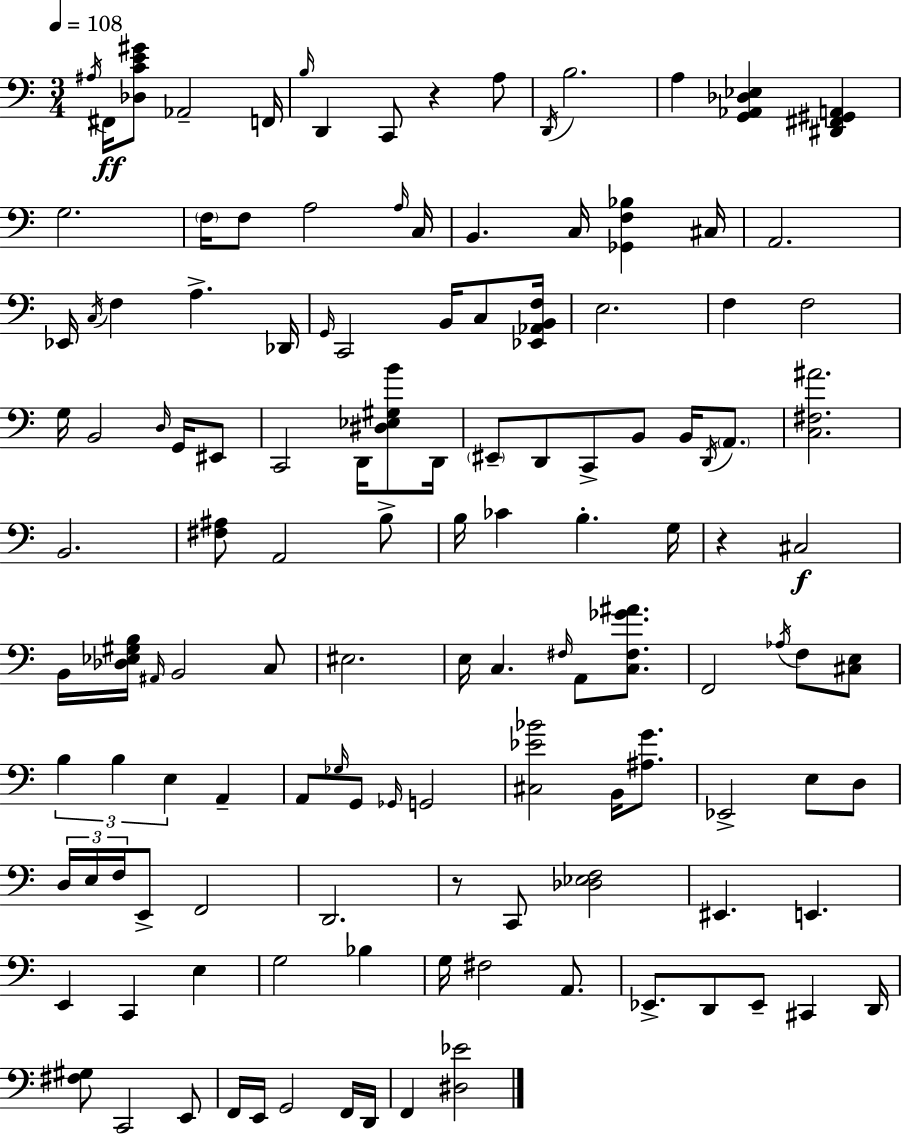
{A#3/s} F#2/s [Db3,C4,E4,G#4]/e Ab2/h F2/s {B3/s} D2/q C2/e R/q A3/e {D2/s} B3/h. A3/q [G2,Ab2,Db3,Eb3]/q [D#2,F#2,G#2,A2]/q G3/h. F3/s F3/e A3/h {A3/s} C3/s B2/q. C3/s [Gb2,F3,Bb3]/q C#3/s A2/h. Eb2/s {C3/s} F3/q A3/q. Db2/s {G2/s} C2/h B2/s C3/e [Eb2,Ab2,B2,F3]/s E3/h. F3/q F3/h G3/s B2/h {D3/s} G2/s E#2/e C2/h D2/s [D#3,Eb3,G#3,B4]/e D2/s E#2/e D2/e C2/e B2/e B2/s {D2/s} A2/e. [C3,F#3,A#4]/h. B2/h. [F#3,A#3]/e A2/h B3/e B3/s Cb4/q B3/q. G3/s R/q C#3/h B2/s [Db3,Eb3,G#3,B3]/s {A#2/s} B2/h C3/e E#3/h. E3/s C3/q. {F#3/s} A2/e [C3,F#3,Gb4,A#4]/e. F2/h {Ab3/s} F3/e [C#3,E3]/e 3(B3/q B3/q E3/q) A2/q A2/e {Gb3/s} G2/e {Gb2/s} G2/h [C#3,Eb4,Bb4]/h B2/s [A#3,G4]/e. Eb2/h E3/e D3/e 3(D3/s E3/s F3/s) E2/e F2/h D2/h. R/e C2/e [Db3,Eb3,F3]/h E#2/q. E2/q. E2/q C2/q E3/q G3/h Bb3/q G3/s F#3/h A2/e. Eb2/e. D2/e Eb2/e C#2/q D2/s [F#3,G#3]/e C2/h E2/e F2/s E2/s G2/h F2/s D2/s F2/q [D#3,Eb4]/h